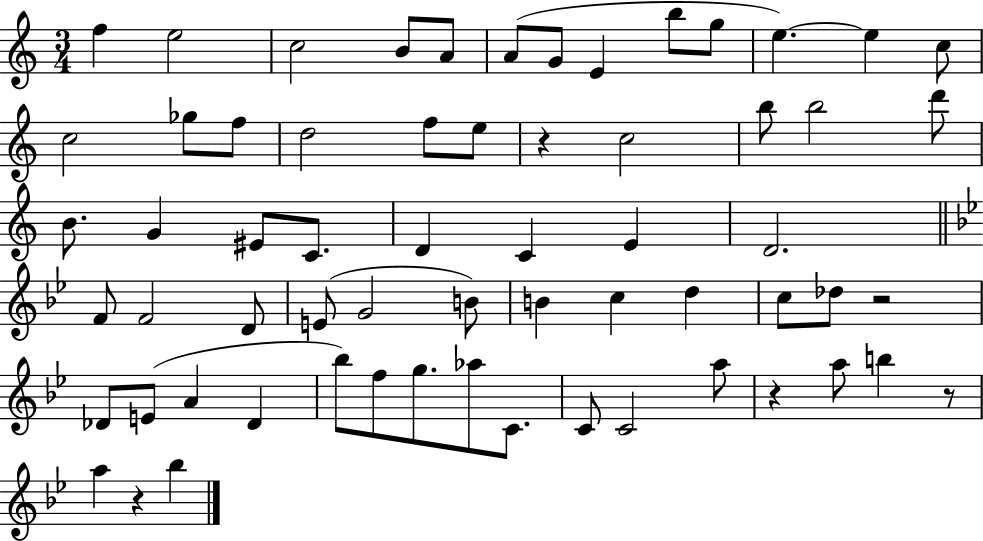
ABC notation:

X:1
T:
M:3/4
L:1/8
K:C
f2 e4 | c4 B A | (A G E2 b g | e3-) e2 c |
c4 _g f | d4 f e | z2 c4 | b b4 d' |
B3/2 G2 ^E C3/2 | D2 C2 E2 | D6 ||
K:Gm
F F4 D | (=E G4 =B) | =B2 c2 d2 | c _d z4 |
_D (=E A2 _D2 | b) f g3/2 _a C3/2 | C C4 a | z2 a =b2 z |
a2 z2 b2 |]